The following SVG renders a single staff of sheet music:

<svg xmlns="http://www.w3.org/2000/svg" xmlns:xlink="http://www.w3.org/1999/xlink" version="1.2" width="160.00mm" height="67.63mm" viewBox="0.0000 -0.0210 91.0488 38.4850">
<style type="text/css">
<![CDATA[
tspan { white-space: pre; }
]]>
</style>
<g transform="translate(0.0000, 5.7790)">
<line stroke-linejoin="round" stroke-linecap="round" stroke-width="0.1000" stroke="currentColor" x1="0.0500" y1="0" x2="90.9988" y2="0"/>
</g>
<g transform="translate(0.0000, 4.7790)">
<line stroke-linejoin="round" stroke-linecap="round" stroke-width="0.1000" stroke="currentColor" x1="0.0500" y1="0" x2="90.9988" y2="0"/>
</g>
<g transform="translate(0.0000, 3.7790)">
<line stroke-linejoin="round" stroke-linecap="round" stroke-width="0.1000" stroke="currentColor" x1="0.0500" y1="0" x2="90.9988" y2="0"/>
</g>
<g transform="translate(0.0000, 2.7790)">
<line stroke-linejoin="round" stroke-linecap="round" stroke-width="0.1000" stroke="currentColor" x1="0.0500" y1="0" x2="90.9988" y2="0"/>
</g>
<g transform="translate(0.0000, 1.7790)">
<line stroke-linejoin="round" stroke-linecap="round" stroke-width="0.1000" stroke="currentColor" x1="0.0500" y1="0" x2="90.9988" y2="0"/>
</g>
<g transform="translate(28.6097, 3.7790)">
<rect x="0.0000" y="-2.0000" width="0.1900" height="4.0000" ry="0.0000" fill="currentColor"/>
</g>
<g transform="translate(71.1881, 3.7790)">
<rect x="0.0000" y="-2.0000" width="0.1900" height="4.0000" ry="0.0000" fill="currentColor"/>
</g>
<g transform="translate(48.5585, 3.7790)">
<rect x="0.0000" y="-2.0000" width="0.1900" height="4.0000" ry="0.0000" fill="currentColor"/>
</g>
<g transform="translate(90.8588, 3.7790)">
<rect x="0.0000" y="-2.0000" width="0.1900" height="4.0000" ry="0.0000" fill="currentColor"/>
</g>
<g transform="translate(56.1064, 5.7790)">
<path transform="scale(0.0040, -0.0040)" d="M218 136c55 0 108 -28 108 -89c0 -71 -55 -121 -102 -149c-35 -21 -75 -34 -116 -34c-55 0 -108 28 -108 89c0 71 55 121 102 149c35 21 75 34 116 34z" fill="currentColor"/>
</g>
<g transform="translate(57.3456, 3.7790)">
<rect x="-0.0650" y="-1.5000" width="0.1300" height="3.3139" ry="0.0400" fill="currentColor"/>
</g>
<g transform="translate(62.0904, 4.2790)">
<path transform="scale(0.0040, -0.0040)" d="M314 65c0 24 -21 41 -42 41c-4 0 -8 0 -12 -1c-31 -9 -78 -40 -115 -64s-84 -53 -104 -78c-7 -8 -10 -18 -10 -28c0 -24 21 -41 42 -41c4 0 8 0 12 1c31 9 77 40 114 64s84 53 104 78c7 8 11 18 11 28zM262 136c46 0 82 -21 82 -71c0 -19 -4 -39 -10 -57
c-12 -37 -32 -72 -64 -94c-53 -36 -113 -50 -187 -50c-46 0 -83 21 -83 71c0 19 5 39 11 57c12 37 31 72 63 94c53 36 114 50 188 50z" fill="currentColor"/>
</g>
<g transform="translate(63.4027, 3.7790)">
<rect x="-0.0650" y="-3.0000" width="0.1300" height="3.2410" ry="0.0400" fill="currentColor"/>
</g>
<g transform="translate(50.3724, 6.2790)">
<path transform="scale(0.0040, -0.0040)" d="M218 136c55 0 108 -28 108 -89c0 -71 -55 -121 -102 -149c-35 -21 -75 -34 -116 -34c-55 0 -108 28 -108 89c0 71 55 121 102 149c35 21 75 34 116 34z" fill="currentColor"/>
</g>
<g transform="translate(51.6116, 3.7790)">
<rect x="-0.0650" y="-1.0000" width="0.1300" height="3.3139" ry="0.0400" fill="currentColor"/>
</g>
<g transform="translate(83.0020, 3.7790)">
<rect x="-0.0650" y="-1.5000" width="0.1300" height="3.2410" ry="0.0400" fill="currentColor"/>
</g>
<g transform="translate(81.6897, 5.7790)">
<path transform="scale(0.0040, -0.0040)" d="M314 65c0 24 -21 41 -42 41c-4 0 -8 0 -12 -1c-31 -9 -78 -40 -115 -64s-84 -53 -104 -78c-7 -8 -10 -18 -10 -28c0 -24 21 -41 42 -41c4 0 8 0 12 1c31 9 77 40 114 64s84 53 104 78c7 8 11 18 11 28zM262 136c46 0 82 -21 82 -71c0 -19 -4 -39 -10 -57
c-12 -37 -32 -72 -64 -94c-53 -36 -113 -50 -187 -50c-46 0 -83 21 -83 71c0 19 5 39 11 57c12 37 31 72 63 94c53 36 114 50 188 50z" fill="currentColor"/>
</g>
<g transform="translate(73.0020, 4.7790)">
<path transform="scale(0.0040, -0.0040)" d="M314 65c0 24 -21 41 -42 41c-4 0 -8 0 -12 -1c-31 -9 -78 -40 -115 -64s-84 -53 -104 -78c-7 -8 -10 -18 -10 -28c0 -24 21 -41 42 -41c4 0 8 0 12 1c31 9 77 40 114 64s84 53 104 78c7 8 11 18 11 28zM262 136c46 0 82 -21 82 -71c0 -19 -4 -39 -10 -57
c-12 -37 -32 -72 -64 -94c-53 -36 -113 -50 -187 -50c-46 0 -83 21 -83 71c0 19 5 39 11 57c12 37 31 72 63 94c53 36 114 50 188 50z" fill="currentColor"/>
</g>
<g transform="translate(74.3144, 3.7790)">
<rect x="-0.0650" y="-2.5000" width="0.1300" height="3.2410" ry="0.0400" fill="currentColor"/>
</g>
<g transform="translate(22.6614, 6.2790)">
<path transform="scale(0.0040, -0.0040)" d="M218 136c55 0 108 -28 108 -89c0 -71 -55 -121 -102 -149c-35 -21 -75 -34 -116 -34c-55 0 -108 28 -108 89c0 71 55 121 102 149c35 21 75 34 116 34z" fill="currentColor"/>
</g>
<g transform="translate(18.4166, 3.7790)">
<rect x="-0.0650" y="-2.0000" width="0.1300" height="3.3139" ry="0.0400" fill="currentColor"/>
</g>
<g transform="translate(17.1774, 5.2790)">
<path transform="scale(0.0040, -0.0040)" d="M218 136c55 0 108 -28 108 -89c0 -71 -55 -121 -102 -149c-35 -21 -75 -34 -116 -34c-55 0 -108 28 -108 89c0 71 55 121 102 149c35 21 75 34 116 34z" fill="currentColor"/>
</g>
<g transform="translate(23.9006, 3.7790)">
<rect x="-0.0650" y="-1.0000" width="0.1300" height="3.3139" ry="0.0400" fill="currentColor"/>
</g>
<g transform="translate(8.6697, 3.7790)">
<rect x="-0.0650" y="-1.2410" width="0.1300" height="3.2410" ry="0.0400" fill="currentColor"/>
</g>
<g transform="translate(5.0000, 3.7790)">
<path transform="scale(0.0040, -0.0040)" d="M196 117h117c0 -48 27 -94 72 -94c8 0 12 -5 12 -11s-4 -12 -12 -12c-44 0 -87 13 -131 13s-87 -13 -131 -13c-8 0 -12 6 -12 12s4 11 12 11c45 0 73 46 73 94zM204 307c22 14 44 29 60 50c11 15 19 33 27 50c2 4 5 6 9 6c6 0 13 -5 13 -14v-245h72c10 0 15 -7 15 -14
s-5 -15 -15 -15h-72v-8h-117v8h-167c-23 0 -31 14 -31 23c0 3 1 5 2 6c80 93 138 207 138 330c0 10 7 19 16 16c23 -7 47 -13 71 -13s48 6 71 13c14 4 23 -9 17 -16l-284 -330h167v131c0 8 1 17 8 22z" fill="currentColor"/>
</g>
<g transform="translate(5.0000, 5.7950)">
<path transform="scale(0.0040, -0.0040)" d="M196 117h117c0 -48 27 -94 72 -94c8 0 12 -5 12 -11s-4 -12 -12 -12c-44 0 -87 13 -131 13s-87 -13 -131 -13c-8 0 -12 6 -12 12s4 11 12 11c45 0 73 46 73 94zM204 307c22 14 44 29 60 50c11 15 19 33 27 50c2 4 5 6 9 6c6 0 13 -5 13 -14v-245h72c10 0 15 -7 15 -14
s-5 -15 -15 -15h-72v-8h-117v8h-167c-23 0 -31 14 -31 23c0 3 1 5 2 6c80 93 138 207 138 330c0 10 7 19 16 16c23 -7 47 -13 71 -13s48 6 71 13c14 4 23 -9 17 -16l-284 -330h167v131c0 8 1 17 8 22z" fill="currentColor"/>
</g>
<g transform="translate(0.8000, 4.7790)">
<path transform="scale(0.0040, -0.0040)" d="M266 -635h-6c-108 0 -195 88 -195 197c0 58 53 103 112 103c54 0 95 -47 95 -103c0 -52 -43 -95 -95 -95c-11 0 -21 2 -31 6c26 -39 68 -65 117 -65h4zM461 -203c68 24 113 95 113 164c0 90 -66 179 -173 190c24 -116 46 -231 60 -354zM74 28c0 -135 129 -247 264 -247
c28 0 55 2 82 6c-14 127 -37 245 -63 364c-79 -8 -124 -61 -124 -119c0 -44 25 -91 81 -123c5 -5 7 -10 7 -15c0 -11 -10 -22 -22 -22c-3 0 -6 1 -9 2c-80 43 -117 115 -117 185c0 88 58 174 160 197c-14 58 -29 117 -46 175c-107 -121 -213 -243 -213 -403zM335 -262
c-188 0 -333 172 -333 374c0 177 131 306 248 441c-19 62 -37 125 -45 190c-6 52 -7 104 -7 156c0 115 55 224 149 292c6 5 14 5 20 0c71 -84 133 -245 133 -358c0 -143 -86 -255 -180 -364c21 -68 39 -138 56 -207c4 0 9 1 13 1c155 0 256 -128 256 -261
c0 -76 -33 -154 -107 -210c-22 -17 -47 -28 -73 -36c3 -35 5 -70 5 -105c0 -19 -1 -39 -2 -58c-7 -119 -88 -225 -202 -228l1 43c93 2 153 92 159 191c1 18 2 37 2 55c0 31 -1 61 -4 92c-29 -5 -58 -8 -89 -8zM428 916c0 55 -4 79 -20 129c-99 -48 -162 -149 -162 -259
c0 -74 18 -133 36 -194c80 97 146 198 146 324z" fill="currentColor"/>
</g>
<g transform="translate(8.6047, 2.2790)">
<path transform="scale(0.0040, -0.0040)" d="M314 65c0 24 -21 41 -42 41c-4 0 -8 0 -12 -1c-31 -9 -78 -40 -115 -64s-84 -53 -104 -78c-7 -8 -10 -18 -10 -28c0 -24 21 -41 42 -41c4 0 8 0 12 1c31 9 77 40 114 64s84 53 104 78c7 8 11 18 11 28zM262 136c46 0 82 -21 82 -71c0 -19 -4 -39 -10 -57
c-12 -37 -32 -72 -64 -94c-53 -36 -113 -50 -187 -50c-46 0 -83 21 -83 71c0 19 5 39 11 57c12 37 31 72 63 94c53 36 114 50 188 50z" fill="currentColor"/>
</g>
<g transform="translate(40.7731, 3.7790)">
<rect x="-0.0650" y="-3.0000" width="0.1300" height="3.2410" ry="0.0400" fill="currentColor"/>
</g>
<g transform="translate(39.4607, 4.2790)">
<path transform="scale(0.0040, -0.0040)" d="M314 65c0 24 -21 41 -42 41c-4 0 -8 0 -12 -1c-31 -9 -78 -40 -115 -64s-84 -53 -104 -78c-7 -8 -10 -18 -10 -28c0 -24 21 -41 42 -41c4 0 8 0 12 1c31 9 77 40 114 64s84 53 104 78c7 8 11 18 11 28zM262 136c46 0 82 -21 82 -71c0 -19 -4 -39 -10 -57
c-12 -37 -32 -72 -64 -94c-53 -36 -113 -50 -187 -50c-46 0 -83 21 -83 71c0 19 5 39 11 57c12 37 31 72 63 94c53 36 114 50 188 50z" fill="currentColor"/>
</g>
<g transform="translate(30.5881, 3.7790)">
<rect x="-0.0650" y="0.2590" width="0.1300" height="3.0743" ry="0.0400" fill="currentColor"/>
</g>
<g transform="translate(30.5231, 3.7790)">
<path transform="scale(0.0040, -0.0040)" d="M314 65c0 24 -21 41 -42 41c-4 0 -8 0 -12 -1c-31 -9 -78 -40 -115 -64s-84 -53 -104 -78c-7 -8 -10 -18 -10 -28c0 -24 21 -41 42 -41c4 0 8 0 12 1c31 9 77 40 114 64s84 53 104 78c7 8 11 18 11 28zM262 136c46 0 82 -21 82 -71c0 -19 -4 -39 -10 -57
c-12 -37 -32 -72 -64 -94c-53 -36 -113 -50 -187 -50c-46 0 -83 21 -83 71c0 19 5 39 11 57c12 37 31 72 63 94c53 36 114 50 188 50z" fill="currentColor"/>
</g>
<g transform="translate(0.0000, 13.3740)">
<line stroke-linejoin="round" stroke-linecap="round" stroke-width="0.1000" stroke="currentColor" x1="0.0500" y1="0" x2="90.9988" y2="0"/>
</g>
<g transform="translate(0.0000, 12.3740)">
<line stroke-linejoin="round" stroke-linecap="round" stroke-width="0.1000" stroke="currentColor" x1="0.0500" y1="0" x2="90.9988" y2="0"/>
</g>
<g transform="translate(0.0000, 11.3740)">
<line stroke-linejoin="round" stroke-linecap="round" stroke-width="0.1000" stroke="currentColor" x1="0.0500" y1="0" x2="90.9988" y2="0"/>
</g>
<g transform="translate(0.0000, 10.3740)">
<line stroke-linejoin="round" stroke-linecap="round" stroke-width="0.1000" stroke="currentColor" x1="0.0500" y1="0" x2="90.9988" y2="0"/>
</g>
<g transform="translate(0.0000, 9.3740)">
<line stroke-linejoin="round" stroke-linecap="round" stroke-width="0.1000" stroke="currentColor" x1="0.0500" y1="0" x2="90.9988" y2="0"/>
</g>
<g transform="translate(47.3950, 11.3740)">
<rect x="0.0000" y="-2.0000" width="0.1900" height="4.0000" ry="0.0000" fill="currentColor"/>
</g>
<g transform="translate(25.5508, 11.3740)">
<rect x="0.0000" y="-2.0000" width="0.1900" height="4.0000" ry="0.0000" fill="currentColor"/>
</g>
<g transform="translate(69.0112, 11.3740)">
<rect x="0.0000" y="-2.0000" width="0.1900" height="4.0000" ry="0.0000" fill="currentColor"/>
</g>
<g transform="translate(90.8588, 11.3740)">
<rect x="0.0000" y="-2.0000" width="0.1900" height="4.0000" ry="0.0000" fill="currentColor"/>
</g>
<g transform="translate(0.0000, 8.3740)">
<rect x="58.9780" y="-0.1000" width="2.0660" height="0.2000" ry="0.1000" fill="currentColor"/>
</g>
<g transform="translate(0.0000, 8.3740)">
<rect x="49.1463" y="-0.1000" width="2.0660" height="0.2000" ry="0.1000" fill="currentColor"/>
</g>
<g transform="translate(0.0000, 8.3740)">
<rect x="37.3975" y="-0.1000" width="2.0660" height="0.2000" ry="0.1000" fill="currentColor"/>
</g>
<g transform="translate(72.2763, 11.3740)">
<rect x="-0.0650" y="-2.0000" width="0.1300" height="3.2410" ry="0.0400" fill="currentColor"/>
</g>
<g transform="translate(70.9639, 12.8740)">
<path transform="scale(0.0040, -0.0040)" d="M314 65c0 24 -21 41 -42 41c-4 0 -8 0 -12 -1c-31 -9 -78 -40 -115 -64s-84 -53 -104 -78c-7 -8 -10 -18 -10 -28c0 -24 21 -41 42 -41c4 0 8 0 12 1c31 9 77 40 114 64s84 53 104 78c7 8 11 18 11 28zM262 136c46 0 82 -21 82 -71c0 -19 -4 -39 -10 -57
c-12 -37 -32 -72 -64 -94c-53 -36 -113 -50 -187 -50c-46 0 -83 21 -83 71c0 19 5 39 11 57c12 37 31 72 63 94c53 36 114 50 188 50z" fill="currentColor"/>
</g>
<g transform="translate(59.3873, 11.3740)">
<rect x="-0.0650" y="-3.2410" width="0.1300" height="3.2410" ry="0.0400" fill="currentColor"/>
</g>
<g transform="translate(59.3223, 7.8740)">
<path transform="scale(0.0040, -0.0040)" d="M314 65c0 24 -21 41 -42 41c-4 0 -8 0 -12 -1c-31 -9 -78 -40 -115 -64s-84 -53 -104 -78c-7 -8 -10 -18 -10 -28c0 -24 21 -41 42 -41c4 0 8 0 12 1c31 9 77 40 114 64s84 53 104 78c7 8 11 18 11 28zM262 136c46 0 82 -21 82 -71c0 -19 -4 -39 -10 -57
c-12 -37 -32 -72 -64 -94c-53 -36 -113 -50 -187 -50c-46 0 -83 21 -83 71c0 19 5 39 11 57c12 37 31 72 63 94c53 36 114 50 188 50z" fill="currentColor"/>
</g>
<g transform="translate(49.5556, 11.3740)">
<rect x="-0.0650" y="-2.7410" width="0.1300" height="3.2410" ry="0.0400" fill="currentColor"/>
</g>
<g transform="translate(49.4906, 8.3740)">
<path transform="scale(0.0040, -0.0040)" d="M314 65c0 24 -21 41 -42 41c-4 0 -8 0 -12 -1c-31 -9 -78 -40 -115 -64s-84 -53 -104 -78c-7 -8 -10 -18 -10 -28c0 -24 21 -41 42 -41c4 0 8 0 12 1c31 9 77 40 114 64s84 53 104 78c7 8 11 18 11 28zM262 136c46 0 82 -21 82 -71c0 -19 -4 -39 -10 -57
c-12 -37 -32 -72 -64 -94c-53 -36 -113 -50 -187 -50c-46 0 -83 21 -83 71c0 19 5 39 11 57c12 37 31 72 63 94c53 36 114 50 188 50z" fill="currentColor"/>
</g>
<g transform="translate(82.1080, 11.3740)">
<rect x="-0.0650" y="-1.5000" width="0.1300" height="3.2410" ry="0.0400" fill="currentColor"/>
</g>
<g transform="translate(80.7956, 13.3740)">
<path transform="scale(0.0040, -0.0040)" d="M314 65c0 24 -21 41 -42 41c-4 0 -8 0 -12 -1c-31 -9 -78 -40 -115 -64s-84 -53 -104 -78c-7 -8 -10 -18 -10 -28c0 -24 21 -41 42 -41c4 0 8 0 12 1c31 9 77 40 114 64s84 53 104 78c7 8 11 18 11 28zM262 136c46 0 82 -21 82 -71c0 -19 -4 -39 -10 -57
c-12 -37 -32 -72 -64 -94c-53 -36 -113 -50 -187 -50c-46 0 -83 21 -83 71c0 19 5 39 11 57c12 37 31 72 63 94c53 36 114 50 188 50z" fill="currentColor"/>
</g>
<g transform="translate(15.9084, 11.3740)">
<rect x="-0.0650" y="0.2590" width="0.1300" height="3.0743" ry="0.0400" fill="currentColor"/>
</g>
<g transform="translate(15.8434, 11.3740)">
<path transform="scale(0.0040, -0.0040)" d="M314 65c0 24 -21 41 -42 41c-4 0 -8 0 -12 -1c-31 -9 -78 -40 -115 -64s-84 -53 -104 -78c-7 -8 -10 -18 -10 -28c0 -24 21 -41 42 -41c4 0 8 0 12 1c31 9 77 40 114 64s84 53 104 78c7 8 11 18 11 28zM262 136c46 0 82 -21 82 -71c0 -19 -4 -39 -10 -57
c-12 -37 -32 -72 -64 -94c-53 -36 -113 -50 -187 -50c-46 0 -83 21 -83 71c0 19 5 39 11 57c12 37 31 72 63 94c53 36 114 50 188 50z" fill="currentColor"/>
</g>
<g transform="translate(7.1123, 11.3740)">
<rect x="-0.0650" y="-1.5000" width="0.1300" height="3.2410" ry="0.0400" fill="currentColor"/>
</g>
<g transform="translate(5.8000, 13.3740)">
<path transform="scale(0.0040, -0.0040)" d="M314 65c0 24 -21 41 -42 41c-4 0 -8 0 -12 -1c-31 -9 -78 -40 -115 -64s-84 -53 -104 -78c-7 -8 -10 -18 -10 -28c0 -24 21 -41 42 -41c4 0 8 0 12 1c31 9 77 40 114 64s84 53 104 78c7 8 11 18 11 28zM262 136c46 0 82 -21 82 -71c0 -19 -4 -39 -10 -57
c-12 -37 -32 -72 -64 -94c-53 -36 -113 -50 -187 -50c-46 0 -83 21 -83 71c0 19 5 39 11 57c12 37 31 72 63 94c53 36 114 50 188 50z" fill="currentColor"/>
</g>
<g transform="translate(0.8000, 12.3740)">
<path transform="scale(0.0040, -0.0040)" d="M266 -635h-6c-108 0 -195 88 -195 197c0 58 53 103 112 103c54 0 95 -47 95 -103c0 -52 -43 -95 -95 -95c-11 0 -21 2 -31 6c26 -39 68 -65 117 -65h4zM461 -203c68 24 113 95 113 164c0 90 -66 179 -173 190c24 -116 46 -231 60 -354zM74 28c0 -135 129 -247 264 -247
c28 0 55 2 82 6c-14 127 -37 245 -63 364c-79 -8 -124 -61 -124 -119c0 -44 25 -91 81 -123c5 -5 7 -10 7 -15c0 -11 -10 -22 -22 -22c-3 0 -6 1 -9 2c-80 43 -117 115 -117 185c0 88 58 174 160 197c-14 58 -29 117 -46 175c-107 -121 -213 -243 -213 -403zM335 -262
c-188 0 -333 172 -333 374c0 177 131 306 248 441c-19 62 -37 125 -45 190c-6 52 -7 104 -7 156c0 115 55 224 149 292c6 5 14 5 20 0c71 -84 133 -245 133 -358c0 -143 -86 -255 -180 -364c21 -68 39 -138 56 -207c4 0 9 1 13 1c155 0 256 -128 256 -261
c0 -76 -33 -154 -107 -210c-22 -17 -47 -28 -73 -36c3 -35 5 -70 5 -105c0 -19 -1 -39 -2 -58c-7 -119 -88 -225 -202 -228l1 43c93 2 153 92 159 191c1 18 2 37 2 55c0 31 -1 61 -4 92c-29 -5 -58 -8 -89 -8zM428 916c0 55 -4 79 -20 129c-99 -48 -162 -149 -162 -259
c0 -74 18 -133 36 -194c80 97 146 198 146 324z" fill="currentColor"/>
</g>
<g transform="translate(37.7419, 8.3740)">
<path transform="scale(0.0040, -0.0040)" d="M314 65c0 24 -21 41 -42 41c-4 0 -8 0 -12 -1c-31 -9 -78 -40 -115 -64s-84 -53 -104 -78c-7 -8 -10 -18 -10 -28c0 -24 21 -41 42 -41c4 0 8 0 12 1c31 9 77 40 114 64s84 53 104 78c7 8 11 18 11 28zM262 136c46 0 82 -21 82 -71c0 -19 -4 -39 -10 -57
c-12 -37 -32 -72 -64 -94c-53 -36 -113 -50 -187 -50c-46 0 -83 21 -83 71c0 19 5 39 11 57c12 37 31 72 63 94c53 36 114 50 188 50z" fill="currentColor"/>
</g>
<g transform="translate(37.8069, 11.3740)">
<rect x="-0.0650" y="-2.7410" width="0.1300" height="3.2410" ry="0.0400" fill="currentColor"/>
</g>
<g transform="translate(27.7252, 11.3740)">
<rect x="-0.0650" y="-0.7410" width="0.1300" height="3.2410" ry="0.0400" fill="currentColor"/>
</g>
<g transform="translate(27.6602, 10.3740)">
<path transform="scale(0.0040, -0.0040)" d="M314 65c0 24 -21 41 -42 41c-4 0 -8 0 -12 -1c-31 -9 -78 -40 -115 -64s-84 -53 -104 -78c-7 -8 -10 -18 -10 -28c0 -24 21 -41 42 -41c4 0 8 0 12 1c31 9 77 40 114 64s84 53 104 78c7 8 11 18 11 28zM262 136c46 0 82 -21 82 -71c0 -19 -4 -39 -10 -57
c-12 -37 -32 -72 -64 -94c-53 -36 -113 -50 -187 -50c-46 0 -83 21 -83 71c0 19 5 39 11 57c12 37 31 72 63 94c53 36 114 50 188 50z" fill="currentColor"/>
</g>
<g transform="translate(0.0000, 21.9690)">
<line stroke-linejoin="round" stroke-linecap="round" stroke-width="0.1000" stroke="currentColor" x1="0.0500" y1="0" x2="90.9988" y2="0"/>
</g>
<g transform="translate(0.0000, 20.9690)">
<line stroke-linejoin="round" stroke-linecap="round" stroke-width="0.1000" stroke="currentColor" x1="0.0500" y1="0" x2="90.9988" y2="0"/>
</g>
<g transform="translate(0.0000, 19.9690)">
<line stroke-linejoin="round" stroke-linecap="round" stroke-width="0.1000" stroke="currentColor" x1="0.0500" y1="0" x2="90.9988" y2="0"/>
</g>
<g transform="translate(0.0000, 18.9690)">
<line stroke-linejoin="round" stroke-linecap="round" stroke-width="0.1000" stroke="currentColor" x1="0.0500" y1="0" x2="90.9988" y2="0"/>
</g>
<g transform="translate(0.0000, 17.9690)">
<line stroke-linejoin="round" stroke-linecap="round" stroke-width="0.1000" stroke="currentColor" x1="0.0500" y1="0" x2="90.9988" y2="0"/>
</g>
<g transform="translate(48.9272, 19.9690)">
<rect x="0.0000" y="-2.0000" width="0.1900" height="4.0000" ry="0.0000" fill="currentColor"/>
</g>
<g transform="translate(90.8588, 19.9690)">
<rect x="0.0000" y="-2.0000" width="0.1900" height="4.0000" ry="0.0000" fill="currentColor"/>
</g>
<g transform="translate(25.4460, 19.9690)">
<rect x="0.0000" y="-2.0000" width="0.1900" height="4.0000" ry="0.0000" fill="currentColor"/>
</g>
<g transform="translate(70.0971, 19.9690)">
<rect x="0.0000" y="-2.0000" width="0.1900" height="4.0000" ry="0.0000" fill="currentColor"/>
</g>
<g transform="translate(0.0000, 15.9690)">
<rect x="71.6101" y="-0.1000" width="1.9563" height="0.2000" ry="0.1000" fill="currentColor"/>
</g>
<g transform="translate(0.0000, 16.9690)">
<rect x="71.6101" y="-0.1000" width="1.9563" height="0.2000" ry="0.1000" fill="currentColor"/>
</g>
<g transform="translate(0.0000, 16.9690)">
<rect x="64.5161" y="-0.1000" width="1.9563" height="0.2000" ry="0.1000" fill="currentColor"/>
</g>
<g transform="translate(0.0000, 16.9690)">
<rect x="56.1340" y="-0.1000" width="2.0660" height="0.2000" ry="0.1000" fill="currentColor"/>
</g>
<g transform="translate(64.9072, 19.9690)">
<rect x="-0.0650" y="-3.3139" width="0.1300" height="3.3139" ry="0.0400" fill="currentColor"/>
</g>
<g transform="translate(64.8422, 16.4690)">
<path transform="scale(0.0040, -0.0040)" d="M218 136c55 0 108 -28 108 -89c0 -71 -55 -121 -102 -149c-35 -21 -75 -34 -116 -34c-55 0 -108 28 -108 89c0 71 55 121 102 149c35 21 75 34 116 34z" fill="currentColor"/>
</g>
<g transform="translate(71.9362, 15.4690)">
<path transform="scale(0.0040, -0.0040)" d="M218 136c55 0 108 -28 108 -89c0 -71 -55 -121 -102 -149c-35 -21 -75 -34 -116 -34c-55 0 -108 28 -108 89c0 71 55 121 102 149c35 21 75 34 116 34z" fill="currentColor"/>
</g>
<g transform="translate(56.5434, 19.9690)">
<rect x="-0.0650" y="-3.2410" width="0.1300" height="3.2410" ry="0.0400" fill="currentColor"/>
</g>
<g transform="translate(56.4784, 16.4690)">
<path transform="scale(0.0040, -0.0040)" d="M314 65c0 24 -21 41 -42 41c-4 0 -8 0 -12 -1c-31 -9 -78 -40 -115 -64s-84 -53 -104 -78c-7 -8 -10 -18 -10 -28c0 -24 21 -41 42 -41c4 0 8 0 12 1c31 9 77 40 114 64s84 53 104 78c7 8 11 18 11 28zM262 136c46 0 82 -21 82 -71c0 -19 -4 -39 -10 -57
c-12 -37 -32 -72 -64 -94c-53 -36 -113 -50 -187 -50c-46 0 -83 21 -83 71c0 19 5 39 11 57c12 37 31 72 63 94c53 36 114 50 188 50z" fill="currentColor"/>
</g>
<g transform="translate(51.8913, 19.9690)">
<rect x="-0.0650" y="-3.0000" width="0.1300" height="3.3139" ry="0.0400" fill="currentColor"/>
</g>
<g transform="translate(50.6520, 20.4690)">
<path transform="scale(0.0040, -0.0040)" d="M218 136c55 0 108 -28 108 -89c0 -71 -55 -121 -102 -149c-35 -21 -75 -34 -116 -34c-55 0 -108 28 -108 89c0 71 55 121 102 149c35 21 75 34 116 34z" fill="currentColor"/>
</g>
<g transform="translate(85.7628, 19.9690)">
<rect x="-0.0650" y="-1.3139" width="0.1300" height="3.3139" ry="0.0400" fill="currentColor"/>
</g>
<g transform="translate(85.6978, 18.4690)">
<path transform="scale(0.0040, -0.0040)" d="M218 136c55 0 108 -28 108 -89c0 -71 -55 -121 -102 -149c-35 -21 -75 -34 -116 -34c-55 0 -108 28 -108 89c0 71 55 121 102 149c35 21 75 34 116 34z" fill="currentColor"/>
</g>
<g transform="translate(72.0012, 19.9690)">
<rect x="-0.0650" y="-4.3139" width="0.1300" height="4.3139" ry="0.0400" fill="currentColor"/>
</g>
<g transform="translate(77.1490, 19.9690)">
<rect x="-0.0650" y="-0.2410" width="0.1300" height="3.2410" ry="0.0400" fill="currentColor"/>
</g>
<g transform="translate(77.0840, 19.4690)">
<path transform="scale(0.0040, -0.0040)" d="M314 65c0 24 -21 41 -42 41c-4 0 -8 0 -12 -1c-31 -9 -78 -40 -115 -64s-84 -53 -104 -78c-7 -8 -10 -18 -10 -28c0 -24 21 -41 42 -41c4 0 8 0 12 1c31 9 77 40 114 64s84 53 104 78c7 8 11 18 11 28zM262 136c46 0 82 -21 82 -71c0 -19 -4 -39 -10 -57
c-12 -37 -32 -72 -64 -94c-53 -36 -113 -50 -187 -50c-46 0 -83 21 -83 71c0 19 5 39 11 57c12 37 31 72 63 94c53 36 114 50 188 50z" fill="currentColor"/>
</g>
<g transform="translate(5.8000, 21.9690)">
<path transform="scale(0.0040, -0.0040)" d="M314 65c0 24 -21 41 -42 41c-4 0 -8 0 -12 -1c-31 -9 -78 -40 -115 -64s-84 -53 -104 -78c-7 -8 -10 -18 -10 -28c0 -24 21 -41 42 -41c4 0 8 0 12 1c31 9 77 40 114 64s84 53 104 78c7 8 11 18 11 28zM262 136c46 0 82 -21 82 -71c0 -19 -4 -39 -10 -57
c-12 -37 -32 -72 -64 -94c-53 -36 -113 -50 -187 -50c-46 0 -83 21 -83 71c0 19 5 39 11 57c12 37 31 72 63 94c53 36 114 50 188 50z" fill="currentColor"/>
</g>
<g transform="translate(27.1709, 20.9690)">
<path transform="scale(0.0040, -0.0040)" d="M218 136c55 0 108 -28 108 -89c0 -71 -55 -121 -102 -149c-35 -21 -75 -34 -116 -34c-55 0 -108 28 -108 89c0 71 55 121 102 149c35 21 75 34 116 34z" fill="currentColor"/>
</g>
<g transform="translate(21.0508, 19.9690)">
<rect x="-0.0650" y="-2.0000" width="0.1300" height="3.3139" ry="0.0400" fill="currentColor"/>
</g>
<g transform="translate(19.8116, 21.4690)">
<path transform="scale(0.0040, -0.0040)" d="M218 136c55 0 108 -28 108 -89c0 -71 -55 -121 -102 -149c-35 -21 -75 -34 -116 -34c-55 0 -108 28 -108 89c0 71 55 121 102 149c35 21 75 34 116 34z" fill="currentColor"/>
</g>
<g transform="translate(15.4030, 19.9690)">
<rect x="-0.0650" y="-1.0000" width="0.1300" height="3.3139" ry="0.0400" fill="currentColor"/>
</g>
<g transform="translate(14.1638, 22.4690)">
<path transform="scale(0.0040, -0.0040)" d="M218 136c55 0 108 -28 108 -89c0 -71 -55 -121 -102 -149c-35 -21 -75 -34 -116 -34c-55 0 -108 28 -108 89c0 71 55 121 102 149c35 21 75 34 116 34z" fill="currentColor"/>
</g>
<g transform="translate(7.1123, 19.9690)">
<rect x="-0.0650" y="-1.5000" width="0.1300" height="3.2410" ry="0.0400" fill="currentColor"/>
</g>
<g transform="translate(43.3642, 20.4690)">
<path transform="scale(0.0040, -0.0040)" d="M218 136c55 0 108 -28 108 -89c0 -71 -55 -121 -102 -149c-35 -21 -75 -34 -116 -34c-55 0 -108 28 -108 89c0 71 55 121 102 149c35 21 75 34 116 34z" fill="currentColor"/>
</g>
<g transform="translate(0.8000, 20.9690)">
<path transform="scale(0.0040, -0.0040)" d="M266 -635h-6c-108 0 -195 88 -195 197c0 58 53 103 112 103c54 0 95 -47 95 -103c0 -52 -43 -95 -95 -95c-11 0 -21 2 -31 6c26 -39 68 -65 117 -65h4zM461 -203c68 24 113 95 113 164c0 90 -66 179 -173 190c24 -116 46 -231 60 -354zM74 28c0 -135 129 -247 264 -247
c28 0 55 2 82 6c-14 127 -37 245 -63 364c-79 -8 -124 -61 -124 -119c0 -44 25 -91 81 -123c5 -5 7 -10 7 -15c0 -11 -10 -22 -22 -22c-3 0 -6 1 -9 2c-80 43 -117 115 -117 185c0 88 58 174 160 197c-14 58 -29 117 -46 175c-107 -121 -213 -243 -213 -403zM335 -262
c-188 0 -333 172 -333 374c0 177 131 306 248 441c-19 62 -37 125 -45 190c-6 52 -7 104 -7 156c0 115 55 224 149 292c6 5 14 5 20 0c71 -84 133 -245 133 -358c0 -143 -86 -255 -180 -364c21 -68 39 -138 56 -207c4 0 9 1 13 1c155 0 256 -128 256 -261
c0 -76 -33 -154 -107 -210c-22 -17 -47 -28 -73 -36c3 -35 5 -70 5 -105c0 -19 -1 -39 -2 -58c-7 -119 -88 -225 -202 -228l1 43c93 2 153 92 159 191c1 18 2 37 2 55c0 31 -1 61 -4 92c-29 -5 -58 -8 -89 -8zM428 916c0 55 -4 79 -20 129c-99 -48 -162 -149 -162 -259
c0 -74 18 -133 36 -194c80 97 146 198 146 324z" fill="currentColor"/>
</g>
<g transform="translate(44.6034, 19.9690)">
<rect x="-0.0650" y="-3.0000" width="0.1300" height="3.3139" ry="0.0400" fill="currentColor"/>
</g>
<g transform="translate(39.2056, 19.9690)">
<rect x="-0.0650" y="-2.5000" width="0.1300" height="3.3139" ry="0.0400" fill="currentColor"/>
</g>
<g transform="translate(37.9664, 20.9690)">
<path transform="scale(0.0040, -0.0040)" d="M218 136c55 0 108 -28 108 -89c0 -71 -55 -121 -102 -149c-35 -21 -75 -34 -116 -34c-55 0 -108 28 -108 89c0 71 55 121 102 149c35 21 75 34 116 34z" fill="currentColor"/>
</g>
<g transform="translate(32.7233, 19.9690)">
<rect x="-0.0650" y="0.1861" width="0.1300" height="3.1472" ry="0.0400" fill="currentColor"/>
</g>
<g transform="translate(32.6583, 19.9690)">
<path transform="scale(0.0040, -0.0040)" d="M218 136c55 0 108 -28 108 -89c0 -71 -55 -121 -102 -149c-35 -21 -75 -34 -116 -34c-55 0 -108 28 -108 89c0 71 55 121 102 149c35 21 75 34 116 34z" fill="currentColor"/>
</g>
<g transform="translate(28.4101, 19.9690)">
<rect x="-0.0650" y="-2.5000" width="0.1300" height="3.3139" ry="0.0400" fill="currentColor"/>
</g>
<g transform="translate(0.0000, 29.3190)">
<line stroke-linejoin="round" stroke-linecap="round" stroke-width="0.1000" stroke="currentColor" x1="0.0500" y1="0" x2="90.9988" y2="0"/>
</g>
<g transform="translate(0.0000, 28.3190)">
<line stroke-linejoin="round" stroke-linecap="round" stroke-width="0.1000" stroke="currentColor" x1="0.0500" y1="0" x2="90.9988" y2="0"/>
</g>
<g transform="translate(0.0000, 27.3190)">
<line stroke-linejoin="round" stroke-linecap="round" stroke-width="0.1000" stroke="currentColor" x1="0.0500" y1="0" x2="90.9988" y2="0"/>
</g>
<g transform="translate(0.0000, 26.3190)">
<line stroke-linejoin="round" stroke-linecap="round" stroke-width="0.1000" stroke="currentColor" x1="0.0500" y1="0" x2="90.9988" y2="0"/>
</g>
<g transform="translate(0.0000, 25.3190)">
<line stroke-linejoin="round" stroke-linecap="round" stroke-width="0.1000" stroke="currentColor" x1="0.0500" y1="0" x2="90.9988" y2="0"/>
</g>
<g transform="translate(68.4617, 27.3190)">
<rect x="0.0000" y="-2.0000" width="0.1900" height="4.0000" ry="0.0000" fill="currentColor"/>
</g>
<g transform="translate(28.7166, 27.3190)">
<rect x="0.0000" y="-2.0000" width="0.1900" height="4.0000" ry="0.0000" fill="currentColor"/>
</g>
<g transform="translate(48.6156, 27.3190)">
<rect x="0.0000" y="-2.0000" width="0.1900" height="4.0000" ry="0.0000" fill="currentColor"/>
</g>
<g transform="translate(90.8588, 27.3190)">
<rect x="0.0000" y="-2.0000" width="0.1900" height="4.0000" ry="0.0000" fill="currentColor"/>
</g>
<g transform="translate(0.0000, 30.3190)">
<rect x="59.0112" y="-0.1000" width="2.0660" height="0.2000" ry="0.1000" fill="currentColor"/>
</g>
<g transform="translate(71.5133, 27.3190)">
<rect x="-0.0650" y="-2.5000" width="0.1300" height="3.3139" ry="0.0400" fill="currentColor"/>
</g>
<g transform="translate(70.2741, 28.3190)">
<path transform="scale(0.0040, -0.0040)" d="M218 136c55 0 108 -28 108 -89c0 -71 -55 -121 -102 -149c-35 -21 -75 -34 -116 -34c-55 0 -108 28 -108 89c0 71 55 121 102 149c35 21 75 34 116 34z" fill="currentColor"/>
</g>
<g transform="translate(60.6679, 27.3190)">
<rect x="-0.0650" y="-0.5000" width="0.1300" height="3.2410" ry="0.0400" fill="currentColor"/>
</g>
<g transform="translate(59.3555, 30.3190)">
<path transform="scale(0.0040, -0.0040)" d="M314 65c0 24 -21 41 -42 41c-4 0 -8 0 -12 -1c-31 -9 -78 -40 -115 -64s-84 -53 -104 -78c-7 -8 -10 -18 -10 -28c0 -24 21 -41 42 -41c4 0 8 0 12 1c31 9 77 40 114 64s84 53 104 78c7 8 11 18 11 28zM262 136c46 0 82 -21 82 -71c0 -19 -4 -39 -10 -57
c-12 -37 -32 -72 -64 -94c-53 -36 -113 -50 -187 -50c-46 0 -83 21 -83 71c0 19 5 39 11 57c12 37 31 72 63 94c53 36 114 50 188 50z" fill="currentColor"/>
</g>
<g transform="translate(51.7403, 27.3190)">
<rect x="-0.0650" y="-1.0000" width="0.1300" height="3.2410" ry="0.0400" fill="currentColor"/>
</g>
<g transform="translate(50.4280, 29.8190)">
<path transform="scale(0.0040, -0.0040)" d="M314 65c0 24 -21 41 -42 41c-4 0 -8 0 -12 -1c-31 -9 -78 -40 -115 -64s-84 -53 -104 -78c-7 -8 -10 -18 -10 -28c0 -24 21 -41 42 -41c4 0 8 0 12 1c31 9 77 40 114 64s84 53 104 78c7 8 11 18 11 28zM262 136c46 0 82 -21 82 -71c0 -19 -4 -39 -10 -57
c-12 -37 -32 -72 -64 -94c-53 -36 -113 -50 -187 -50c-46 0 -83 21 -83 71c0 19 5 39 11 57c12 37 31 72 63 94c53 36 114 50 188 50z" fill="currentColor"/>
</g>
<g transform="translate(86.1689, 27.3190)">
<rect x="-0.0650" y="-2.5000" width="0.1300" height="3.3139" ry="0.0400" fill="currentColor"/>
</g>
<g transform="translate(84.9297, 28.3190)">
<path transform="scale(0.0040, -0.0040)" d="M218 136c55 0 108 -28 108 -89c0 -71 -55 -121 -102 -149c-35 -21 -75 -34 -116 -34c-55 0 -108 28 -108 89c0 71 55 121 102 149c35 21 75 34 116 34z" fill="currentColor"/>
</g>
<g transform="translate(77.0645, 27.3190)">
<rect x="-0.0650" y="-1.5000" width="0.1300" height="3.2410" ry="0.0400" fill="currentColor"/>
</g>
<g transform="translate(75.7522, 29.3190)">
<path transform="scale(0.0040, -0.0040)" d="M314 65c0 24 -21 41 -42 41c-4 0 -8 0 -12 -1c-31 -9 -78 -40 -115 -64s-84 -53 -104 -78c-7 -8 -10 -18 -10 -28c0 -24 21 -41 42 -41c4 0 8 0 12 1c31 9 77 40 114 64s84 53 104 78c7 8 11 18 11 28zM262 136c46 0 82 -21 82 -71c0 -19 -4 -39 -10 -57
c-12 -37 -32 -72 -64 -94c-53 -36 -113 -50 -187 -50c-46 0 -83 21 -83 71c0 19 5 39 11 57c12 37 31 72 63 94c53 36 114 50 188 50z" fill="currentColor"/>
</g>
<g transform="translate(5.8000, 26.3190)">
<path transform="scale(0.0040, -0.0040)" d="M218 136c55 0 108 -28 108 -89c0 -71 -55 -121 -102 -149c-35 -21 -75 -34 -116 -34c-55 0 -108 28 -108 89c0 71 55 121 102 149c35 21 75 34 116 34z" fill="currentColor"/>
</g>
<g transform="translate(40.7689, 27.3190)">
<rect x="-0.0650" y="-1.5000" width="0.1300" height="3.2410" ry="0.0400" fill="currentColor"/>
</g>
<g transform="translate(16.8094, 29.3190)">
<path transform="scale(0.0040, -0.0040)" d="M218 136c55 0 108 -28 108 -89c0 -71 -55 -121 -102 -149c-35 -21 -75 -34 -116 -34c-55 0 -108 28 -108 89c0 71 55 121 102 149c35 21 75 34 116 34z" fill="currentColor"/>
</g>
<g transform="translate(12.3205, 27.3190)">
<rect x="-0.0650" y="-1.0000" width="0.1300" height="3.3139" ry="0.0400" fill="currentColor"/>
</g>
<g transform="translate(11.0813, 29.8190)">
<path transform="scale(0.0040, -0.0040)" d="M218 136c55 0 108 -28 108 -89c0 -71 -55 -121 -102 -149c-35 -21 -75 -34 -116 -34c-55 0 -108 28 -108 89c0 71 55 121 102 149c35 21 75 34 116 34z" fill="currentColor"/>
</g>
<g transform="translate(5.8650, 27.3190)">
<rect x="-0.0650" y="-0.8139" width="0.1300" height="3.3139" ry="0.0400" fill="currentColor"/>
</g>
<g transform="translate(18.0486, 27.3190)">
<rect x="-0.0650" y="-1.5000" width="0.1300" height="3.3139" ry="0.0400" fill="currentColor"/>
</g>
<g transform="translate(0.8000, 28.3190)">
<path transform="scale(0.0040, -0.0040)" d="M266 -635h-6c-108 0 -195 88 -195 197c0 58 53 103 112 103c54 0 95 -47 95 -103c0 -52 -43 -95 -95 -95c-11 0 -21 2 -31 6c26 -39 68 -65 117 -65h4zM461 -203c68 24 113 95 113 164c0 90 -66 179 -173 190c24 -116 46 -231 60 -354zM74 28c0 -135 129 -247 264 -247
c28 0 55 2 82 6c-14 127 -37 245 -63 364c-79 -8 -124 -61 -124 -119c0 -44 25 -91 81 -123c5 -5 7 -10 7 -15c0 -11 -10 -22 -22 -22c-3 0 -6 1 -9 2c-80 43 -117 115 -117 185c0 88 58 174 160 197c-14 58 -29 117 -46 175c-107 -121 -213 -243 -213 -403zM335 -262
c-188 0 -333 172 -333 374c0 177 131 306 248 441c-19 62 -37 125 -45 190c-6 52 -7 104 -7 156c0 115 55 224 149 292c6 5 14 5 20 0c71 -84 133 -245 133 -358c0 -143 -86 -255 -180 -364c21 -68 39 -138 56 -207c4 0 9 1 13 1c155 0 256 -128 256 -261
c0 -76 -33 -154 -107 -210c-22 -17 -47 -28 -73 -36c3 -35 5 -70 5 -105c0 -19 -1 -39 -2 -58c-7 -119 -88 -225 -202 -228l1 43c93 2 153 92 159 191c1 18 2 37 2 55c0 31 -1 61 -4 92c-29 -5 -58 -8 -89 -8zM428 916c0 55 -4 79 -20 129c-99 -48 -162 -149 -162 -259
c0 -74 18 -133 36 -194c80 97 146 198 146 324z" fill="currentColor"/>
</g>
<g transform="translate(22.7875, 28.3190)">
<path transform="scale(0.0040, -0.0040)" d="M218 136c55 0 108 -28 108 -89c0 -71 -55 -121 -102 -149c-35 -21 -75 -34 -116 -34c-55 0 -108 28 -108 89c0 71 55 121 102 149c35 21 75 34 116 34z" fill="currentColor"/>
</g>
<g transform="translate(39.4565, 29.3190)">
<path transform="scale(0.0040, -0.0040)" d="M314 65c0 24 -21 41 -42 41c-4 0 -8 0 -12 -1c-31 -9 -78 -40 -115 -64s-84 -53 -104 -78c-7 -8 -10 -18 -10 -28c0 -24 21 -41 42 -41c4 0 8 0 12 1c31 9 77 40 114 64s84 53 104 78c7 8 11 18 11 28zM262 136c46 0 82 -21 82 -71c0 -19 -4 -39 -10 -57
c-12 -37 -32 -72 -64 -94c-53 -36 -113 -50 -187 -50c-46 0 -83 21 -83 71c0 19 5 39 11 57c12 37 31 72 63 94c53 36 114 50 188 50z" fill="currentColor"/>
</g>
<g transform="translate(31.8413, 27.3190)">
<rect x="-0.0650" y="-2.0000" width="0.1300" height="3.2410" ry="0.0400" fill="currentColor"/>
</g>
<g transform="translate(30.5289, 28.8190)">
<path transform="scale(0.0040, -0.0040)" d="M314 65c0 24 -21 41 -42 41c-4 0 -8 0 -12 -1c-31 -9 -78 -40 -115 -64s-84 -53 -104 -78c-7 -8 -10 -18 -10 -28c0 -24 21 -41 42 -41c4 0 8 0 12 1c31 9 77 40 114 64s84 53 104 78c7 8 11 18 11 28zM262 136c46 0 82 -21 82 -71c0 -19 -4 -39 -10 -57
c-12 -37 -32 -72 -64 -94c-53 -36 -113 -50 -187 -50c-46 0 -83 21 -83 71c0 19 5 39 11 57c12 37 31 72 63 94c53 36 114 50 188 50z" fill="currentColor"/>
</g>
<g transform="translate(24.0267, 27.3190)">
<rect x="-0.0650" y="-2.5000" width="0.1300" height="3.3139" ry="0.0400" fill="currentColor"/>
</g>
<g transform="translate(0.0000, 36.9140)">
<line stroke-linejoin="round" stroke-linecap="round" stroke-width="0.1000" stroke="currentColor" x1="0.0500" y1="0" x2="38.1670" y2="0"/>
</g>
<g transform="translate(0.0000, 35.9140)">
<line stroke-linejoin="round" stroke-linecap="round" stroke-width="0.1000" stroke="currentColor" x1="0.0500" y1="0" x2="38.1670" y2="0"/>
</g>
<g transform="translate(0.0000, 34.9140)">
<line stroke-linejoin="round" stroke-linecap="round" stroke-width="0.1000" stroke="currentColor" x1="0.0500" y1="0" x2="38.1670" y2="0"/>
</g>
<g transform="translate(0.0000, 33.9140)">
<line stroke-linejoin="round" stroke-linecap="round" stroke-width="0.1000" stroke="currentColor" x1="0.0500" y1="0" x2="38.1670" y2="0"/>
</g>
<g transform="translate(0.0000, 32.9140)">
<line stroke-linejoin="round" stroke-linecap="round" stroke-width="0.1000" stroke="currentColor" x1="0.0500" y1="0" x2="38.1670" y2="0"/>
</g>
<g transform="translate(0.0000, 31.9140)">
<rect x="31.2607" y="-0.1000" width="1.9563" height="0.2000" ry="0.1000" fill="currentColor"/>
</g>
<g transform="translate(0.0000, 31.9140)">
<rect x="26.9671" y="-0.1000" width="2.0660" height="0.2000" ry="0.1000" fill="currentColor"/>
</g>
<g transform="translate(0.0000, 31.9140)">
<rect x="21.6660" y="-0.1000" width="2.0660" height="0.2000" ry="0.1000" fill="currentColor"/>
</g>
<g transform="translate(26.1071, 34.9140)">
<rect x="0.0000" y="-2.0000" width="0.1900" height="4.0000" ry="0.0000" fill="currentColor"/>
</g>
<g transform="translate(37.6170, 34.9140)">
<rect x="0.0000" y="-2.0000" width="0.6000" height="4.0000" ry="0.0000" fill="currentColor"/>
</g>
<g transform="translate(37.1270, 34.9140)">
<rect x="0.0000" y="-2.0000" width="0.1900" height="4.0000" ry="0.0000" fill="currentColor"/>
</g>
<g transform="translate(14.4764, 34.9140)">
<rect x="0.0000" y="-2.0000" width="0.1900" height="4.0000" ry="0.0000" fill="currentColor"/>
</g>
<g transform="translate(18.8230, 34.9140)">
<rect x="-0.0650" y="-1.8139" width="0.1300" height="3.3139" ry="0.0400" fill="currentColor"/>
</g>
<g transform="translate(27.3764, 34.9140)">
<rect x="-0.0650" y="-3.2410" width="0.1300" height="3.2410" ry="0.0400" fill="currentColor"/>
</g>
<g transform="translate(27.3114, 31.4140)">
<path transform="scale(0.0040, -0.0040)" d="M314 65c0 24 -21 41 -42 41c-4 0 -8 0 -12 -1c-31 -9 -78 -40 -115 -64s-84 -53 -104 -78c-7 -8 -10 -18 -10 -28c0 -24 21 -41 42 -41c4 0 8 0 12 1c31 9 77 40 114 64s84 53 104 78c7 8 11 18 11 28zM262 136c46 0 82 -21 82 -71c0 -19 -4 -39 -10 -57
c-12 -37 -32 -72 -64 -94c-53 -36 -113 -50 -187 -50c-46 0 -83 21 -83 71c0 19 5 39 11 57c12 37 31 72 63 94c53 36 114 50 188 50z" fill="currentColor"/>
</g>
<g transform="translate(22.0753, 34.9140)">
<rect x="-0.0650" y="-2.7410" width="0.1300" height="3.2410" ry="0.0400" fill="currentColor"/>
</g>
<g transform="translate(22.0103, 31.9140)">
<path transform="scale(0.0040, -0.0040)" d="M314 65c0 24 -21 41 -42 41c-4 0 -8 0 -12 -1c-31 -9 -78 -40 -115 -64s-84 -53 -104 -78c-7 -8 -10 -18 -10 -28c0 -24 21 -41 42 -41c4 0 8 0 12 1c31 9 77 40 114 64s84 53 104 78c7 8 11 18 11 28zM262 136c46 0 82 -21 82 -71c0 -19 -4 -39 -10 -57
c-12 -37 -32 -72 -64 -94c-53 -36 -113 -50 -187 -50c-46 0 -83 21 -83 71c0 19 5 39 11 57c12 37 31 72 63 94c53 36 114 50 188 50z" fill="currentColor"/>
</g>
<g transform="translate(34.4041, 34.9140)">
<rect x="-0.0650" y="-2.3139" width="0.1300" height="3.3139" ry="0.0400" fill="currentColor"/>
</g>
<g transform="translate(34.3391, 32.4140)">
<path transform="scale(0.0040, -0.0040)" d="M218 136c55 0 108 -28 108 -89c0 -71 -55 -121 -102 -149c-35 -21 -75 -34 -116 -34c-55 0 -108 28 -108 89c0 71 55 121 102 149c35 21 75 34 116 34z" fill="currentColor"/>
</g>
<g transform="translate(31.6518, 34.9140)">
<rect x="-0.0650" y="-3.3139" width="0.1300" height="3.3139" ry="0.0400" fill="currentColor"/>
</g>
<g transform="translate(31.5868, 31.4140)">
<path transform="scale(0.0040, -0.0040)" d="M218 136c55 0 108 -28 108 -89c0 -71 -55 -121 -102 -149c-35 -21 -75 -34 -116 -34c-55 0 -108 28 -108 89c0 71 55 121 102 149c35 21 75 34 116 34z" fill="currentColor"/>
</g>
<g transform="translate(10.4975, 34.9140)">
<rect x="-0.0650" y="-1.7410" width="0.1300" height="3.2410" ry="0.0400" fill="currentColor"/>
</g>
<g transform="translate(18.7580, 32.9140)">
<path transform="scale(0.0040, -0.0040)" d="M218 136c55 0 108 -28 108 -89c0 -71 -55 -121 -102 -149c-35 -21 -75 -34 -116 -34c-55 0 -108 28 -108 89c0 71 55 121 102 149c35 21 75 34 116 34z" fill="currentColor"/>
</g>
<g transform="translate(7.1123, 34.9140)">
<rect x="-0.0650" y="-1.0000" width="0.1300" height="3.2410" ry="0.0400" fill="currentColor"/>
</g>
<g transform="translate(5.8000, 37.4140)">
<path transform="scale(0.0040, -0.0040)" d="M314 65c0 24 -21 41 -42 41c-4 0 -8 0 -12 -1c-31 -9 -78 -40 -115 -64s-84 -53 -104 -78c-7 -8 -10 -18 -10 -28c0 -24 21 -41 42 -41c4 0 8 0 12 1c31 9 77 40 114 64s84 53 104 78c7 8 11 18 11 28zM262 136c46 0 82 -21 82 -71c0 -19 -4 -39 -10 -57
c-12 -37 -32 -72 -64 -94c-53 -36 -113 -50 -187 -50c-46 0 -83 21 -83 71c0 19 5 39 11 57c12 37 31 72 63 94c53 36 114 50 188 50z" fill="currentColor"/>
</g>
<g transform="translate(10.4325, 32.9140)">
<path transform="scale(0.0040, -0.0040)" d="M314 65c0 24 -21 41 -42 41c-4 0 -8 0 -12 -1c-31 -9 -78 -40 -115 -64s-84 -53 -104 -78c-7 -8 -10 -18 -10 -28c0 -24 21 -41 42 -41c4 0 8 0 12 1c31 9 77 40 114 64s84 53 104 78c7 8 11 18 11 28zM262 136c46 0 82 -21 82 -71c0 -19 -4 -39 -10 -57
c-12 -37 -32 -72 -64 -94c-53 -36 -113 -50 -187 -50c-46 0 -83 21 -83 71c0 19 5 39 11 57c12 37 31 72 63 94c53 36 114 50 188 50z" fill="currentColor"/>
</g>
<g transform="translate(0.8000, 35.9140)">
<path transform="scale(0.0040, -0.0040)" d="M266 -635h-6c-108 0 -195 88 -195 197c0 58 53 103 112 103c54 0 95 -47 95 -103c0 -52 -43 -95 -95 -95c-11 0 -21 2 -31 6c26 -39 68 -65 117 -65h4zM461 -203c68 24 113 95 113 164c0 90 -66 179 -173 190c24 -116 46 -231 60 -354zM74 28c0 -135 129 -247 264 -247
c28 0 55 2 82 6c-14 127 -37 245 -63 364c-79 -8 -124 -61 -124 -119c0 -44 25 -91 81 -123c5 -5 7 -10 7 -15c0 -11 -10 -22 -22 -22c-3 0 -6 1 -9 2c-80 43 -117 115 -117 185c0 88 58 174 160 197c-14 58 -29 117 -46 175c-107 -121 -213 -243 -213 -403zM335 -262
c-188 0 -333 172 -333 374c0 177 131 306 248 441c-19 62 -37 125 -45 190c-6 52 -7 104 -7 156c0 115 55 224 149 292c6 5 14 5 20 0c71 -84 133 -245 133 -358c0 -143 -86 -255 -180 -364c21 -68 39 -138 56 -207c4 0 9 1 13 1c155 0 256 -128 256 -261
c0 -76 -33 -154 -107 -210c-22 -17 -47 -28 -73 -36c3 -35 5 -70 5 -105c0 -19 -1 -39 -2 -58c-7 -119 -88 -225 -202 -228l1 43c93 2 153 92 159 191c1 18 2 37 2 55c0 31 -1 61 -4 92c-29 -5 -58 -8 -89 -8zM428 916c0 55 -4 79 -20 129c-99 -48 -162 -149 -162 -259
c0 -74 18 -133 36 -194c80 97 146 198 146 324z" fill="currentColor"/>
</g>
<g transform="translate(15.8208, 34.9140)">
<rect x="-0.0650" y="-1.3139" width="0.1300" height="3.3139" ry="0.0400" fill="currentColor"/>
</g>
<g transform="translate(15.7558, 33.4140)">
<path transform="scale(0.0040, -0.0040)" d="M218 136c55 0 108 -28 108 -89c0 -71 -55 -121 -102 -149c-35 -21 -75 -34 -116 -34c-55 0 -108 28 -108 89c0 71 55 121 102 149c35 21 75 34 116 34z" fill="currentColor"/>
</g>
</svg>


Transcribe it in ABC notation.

X:1
T:
M:4/4
L:1/8
K:C
e4 F2 D2 | B4 A4 | D2 E2 A4 | G4 E4 |
E4 B4 | d4 a4 | a4 b4 | F4 E4 |
E4 D2 F2 | G2 B2 G2 A2 | A2 b4 b2 | d'2 c4 e2 |
d2 D2 E2 G2 | F4 E4 | D4 C4 | G2 E4 G2 |
D4 f4 | e2 f2 a4 | b4 b2 g2 |]